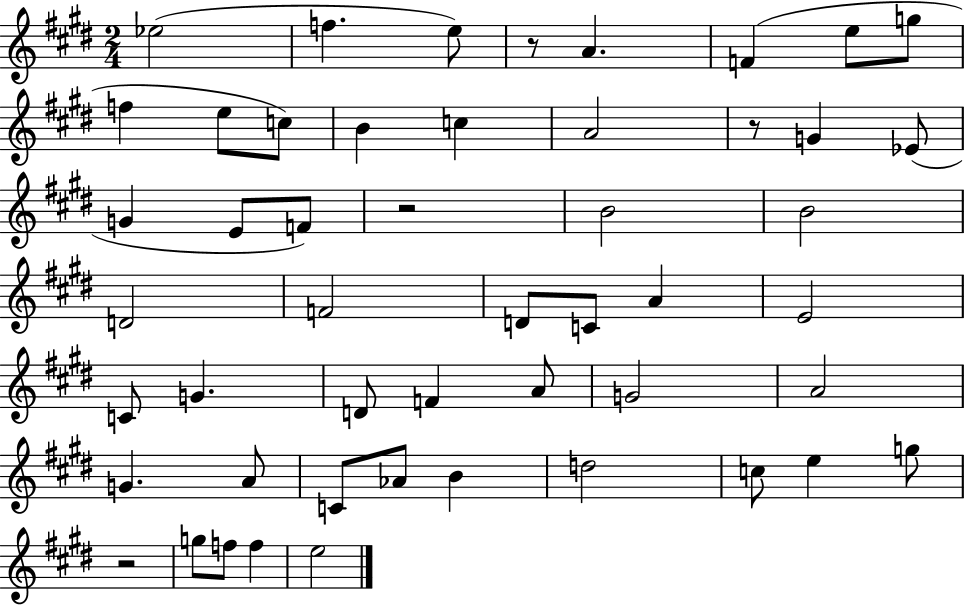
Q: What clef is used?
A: treble